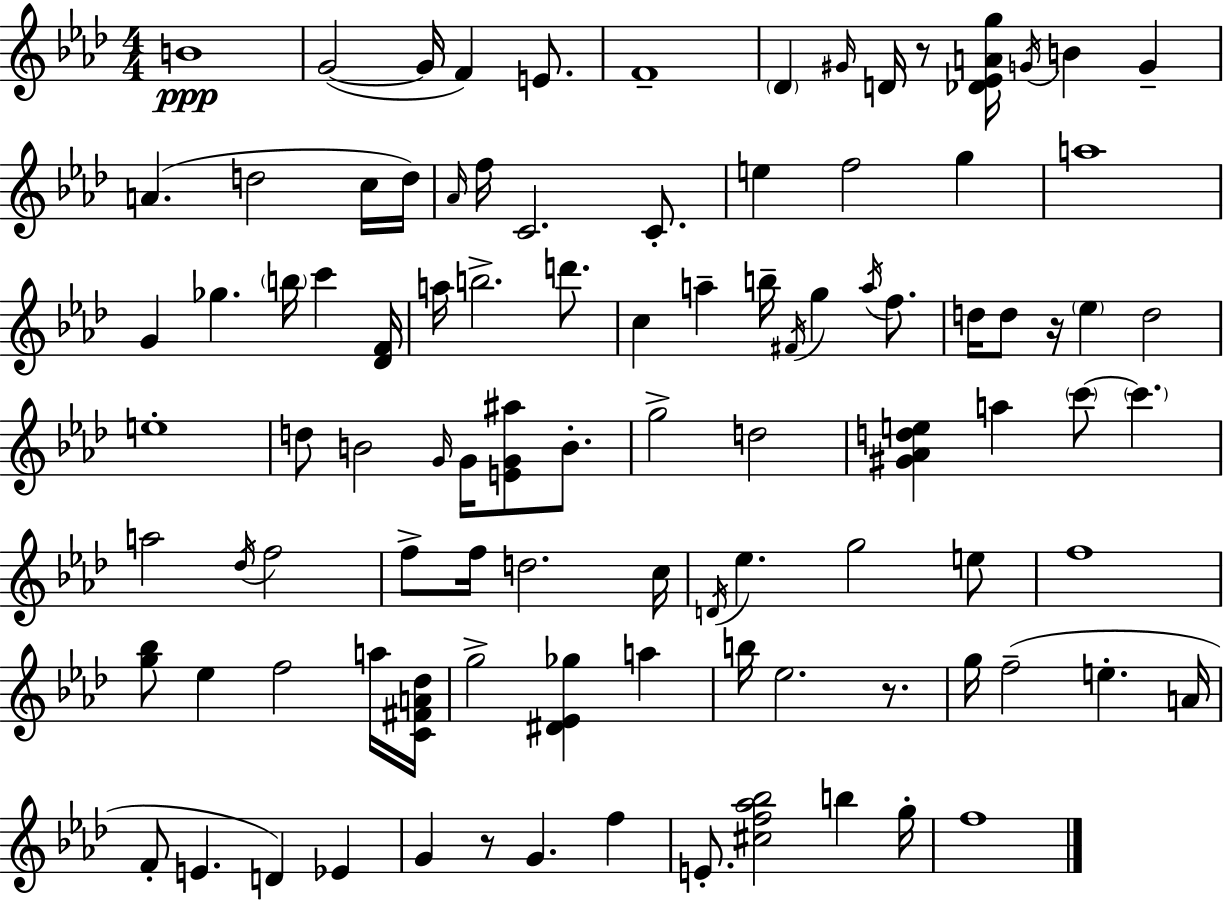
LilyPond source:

{
  \clef treble
  \numericTimeSignature
  \time 4/4
  \key aes \major
  b'1\ppp | g'2~( g'16 f'4) e'8. | f'1-- | \parenthesize des'4 \grace { gis'16 } d'16 r8 <des' ees' a' g''>16 \acciaccatura { g'16 } b'4 g'4-- | \break a'4.( d''2 c''16 d''16) | \grace { aes'16 } f''16 c'2. c'8.-. | e''4 f''2 g''4 | a''1 | \break g'4 ges''4. \parenthesize b''16 c'''4 <des' f'>16 | a''16 b''2.-> d'''8. | c''4 a''4-- b''16-- \acciaccatura { fis'16 } g''4 \acciaccatura { a''16 } f''8. | d''16 d''8 r16 \parenthesize ees''4 d''2 | \break e''1-. | d''8 b'2 \grace { g'16 } g'16 <e' g' ais''>8 b'8.-. | g''2-> d''2 | <gis' aes' d'' e''>4 a''4 \parenthesize c'''8~ \parenthesize c'''4. | \break a''2 \acciaccatura { des''16 } f''2 | f''8-> f''16 d''2. c''16 | \acciaccatura { d'16 } ees''4. g''2 e''8 | f''1 | \break <g'' bes''>8 ees''4 f''2 a''16 <c' fis' a' des''>16 | g''2-> <dis' ees' ges''>4 a''4 | b''16 ees''2. r8. | g''16 f''2--( e''4.-. a'16 | \break f'8-. e'4. d'4) ees'4 | g'4 r8 g'4. f''4 | e'8.-. <cis'' f'' aes'' bes''>2 b''4 g''16-. | f''1 | \break \bar "|."
}